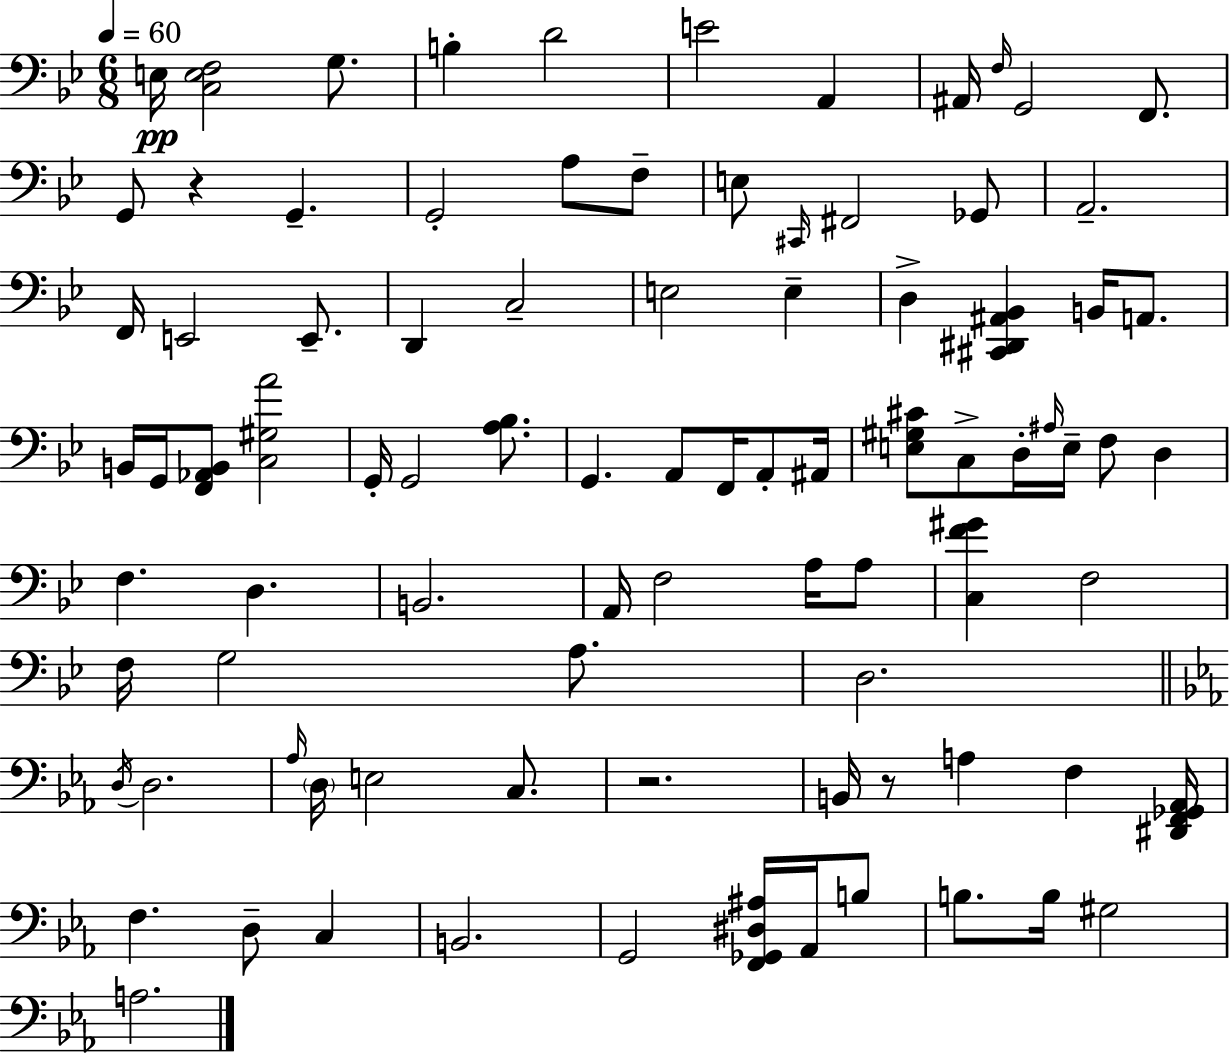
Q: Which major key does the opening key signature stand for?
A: Bb major